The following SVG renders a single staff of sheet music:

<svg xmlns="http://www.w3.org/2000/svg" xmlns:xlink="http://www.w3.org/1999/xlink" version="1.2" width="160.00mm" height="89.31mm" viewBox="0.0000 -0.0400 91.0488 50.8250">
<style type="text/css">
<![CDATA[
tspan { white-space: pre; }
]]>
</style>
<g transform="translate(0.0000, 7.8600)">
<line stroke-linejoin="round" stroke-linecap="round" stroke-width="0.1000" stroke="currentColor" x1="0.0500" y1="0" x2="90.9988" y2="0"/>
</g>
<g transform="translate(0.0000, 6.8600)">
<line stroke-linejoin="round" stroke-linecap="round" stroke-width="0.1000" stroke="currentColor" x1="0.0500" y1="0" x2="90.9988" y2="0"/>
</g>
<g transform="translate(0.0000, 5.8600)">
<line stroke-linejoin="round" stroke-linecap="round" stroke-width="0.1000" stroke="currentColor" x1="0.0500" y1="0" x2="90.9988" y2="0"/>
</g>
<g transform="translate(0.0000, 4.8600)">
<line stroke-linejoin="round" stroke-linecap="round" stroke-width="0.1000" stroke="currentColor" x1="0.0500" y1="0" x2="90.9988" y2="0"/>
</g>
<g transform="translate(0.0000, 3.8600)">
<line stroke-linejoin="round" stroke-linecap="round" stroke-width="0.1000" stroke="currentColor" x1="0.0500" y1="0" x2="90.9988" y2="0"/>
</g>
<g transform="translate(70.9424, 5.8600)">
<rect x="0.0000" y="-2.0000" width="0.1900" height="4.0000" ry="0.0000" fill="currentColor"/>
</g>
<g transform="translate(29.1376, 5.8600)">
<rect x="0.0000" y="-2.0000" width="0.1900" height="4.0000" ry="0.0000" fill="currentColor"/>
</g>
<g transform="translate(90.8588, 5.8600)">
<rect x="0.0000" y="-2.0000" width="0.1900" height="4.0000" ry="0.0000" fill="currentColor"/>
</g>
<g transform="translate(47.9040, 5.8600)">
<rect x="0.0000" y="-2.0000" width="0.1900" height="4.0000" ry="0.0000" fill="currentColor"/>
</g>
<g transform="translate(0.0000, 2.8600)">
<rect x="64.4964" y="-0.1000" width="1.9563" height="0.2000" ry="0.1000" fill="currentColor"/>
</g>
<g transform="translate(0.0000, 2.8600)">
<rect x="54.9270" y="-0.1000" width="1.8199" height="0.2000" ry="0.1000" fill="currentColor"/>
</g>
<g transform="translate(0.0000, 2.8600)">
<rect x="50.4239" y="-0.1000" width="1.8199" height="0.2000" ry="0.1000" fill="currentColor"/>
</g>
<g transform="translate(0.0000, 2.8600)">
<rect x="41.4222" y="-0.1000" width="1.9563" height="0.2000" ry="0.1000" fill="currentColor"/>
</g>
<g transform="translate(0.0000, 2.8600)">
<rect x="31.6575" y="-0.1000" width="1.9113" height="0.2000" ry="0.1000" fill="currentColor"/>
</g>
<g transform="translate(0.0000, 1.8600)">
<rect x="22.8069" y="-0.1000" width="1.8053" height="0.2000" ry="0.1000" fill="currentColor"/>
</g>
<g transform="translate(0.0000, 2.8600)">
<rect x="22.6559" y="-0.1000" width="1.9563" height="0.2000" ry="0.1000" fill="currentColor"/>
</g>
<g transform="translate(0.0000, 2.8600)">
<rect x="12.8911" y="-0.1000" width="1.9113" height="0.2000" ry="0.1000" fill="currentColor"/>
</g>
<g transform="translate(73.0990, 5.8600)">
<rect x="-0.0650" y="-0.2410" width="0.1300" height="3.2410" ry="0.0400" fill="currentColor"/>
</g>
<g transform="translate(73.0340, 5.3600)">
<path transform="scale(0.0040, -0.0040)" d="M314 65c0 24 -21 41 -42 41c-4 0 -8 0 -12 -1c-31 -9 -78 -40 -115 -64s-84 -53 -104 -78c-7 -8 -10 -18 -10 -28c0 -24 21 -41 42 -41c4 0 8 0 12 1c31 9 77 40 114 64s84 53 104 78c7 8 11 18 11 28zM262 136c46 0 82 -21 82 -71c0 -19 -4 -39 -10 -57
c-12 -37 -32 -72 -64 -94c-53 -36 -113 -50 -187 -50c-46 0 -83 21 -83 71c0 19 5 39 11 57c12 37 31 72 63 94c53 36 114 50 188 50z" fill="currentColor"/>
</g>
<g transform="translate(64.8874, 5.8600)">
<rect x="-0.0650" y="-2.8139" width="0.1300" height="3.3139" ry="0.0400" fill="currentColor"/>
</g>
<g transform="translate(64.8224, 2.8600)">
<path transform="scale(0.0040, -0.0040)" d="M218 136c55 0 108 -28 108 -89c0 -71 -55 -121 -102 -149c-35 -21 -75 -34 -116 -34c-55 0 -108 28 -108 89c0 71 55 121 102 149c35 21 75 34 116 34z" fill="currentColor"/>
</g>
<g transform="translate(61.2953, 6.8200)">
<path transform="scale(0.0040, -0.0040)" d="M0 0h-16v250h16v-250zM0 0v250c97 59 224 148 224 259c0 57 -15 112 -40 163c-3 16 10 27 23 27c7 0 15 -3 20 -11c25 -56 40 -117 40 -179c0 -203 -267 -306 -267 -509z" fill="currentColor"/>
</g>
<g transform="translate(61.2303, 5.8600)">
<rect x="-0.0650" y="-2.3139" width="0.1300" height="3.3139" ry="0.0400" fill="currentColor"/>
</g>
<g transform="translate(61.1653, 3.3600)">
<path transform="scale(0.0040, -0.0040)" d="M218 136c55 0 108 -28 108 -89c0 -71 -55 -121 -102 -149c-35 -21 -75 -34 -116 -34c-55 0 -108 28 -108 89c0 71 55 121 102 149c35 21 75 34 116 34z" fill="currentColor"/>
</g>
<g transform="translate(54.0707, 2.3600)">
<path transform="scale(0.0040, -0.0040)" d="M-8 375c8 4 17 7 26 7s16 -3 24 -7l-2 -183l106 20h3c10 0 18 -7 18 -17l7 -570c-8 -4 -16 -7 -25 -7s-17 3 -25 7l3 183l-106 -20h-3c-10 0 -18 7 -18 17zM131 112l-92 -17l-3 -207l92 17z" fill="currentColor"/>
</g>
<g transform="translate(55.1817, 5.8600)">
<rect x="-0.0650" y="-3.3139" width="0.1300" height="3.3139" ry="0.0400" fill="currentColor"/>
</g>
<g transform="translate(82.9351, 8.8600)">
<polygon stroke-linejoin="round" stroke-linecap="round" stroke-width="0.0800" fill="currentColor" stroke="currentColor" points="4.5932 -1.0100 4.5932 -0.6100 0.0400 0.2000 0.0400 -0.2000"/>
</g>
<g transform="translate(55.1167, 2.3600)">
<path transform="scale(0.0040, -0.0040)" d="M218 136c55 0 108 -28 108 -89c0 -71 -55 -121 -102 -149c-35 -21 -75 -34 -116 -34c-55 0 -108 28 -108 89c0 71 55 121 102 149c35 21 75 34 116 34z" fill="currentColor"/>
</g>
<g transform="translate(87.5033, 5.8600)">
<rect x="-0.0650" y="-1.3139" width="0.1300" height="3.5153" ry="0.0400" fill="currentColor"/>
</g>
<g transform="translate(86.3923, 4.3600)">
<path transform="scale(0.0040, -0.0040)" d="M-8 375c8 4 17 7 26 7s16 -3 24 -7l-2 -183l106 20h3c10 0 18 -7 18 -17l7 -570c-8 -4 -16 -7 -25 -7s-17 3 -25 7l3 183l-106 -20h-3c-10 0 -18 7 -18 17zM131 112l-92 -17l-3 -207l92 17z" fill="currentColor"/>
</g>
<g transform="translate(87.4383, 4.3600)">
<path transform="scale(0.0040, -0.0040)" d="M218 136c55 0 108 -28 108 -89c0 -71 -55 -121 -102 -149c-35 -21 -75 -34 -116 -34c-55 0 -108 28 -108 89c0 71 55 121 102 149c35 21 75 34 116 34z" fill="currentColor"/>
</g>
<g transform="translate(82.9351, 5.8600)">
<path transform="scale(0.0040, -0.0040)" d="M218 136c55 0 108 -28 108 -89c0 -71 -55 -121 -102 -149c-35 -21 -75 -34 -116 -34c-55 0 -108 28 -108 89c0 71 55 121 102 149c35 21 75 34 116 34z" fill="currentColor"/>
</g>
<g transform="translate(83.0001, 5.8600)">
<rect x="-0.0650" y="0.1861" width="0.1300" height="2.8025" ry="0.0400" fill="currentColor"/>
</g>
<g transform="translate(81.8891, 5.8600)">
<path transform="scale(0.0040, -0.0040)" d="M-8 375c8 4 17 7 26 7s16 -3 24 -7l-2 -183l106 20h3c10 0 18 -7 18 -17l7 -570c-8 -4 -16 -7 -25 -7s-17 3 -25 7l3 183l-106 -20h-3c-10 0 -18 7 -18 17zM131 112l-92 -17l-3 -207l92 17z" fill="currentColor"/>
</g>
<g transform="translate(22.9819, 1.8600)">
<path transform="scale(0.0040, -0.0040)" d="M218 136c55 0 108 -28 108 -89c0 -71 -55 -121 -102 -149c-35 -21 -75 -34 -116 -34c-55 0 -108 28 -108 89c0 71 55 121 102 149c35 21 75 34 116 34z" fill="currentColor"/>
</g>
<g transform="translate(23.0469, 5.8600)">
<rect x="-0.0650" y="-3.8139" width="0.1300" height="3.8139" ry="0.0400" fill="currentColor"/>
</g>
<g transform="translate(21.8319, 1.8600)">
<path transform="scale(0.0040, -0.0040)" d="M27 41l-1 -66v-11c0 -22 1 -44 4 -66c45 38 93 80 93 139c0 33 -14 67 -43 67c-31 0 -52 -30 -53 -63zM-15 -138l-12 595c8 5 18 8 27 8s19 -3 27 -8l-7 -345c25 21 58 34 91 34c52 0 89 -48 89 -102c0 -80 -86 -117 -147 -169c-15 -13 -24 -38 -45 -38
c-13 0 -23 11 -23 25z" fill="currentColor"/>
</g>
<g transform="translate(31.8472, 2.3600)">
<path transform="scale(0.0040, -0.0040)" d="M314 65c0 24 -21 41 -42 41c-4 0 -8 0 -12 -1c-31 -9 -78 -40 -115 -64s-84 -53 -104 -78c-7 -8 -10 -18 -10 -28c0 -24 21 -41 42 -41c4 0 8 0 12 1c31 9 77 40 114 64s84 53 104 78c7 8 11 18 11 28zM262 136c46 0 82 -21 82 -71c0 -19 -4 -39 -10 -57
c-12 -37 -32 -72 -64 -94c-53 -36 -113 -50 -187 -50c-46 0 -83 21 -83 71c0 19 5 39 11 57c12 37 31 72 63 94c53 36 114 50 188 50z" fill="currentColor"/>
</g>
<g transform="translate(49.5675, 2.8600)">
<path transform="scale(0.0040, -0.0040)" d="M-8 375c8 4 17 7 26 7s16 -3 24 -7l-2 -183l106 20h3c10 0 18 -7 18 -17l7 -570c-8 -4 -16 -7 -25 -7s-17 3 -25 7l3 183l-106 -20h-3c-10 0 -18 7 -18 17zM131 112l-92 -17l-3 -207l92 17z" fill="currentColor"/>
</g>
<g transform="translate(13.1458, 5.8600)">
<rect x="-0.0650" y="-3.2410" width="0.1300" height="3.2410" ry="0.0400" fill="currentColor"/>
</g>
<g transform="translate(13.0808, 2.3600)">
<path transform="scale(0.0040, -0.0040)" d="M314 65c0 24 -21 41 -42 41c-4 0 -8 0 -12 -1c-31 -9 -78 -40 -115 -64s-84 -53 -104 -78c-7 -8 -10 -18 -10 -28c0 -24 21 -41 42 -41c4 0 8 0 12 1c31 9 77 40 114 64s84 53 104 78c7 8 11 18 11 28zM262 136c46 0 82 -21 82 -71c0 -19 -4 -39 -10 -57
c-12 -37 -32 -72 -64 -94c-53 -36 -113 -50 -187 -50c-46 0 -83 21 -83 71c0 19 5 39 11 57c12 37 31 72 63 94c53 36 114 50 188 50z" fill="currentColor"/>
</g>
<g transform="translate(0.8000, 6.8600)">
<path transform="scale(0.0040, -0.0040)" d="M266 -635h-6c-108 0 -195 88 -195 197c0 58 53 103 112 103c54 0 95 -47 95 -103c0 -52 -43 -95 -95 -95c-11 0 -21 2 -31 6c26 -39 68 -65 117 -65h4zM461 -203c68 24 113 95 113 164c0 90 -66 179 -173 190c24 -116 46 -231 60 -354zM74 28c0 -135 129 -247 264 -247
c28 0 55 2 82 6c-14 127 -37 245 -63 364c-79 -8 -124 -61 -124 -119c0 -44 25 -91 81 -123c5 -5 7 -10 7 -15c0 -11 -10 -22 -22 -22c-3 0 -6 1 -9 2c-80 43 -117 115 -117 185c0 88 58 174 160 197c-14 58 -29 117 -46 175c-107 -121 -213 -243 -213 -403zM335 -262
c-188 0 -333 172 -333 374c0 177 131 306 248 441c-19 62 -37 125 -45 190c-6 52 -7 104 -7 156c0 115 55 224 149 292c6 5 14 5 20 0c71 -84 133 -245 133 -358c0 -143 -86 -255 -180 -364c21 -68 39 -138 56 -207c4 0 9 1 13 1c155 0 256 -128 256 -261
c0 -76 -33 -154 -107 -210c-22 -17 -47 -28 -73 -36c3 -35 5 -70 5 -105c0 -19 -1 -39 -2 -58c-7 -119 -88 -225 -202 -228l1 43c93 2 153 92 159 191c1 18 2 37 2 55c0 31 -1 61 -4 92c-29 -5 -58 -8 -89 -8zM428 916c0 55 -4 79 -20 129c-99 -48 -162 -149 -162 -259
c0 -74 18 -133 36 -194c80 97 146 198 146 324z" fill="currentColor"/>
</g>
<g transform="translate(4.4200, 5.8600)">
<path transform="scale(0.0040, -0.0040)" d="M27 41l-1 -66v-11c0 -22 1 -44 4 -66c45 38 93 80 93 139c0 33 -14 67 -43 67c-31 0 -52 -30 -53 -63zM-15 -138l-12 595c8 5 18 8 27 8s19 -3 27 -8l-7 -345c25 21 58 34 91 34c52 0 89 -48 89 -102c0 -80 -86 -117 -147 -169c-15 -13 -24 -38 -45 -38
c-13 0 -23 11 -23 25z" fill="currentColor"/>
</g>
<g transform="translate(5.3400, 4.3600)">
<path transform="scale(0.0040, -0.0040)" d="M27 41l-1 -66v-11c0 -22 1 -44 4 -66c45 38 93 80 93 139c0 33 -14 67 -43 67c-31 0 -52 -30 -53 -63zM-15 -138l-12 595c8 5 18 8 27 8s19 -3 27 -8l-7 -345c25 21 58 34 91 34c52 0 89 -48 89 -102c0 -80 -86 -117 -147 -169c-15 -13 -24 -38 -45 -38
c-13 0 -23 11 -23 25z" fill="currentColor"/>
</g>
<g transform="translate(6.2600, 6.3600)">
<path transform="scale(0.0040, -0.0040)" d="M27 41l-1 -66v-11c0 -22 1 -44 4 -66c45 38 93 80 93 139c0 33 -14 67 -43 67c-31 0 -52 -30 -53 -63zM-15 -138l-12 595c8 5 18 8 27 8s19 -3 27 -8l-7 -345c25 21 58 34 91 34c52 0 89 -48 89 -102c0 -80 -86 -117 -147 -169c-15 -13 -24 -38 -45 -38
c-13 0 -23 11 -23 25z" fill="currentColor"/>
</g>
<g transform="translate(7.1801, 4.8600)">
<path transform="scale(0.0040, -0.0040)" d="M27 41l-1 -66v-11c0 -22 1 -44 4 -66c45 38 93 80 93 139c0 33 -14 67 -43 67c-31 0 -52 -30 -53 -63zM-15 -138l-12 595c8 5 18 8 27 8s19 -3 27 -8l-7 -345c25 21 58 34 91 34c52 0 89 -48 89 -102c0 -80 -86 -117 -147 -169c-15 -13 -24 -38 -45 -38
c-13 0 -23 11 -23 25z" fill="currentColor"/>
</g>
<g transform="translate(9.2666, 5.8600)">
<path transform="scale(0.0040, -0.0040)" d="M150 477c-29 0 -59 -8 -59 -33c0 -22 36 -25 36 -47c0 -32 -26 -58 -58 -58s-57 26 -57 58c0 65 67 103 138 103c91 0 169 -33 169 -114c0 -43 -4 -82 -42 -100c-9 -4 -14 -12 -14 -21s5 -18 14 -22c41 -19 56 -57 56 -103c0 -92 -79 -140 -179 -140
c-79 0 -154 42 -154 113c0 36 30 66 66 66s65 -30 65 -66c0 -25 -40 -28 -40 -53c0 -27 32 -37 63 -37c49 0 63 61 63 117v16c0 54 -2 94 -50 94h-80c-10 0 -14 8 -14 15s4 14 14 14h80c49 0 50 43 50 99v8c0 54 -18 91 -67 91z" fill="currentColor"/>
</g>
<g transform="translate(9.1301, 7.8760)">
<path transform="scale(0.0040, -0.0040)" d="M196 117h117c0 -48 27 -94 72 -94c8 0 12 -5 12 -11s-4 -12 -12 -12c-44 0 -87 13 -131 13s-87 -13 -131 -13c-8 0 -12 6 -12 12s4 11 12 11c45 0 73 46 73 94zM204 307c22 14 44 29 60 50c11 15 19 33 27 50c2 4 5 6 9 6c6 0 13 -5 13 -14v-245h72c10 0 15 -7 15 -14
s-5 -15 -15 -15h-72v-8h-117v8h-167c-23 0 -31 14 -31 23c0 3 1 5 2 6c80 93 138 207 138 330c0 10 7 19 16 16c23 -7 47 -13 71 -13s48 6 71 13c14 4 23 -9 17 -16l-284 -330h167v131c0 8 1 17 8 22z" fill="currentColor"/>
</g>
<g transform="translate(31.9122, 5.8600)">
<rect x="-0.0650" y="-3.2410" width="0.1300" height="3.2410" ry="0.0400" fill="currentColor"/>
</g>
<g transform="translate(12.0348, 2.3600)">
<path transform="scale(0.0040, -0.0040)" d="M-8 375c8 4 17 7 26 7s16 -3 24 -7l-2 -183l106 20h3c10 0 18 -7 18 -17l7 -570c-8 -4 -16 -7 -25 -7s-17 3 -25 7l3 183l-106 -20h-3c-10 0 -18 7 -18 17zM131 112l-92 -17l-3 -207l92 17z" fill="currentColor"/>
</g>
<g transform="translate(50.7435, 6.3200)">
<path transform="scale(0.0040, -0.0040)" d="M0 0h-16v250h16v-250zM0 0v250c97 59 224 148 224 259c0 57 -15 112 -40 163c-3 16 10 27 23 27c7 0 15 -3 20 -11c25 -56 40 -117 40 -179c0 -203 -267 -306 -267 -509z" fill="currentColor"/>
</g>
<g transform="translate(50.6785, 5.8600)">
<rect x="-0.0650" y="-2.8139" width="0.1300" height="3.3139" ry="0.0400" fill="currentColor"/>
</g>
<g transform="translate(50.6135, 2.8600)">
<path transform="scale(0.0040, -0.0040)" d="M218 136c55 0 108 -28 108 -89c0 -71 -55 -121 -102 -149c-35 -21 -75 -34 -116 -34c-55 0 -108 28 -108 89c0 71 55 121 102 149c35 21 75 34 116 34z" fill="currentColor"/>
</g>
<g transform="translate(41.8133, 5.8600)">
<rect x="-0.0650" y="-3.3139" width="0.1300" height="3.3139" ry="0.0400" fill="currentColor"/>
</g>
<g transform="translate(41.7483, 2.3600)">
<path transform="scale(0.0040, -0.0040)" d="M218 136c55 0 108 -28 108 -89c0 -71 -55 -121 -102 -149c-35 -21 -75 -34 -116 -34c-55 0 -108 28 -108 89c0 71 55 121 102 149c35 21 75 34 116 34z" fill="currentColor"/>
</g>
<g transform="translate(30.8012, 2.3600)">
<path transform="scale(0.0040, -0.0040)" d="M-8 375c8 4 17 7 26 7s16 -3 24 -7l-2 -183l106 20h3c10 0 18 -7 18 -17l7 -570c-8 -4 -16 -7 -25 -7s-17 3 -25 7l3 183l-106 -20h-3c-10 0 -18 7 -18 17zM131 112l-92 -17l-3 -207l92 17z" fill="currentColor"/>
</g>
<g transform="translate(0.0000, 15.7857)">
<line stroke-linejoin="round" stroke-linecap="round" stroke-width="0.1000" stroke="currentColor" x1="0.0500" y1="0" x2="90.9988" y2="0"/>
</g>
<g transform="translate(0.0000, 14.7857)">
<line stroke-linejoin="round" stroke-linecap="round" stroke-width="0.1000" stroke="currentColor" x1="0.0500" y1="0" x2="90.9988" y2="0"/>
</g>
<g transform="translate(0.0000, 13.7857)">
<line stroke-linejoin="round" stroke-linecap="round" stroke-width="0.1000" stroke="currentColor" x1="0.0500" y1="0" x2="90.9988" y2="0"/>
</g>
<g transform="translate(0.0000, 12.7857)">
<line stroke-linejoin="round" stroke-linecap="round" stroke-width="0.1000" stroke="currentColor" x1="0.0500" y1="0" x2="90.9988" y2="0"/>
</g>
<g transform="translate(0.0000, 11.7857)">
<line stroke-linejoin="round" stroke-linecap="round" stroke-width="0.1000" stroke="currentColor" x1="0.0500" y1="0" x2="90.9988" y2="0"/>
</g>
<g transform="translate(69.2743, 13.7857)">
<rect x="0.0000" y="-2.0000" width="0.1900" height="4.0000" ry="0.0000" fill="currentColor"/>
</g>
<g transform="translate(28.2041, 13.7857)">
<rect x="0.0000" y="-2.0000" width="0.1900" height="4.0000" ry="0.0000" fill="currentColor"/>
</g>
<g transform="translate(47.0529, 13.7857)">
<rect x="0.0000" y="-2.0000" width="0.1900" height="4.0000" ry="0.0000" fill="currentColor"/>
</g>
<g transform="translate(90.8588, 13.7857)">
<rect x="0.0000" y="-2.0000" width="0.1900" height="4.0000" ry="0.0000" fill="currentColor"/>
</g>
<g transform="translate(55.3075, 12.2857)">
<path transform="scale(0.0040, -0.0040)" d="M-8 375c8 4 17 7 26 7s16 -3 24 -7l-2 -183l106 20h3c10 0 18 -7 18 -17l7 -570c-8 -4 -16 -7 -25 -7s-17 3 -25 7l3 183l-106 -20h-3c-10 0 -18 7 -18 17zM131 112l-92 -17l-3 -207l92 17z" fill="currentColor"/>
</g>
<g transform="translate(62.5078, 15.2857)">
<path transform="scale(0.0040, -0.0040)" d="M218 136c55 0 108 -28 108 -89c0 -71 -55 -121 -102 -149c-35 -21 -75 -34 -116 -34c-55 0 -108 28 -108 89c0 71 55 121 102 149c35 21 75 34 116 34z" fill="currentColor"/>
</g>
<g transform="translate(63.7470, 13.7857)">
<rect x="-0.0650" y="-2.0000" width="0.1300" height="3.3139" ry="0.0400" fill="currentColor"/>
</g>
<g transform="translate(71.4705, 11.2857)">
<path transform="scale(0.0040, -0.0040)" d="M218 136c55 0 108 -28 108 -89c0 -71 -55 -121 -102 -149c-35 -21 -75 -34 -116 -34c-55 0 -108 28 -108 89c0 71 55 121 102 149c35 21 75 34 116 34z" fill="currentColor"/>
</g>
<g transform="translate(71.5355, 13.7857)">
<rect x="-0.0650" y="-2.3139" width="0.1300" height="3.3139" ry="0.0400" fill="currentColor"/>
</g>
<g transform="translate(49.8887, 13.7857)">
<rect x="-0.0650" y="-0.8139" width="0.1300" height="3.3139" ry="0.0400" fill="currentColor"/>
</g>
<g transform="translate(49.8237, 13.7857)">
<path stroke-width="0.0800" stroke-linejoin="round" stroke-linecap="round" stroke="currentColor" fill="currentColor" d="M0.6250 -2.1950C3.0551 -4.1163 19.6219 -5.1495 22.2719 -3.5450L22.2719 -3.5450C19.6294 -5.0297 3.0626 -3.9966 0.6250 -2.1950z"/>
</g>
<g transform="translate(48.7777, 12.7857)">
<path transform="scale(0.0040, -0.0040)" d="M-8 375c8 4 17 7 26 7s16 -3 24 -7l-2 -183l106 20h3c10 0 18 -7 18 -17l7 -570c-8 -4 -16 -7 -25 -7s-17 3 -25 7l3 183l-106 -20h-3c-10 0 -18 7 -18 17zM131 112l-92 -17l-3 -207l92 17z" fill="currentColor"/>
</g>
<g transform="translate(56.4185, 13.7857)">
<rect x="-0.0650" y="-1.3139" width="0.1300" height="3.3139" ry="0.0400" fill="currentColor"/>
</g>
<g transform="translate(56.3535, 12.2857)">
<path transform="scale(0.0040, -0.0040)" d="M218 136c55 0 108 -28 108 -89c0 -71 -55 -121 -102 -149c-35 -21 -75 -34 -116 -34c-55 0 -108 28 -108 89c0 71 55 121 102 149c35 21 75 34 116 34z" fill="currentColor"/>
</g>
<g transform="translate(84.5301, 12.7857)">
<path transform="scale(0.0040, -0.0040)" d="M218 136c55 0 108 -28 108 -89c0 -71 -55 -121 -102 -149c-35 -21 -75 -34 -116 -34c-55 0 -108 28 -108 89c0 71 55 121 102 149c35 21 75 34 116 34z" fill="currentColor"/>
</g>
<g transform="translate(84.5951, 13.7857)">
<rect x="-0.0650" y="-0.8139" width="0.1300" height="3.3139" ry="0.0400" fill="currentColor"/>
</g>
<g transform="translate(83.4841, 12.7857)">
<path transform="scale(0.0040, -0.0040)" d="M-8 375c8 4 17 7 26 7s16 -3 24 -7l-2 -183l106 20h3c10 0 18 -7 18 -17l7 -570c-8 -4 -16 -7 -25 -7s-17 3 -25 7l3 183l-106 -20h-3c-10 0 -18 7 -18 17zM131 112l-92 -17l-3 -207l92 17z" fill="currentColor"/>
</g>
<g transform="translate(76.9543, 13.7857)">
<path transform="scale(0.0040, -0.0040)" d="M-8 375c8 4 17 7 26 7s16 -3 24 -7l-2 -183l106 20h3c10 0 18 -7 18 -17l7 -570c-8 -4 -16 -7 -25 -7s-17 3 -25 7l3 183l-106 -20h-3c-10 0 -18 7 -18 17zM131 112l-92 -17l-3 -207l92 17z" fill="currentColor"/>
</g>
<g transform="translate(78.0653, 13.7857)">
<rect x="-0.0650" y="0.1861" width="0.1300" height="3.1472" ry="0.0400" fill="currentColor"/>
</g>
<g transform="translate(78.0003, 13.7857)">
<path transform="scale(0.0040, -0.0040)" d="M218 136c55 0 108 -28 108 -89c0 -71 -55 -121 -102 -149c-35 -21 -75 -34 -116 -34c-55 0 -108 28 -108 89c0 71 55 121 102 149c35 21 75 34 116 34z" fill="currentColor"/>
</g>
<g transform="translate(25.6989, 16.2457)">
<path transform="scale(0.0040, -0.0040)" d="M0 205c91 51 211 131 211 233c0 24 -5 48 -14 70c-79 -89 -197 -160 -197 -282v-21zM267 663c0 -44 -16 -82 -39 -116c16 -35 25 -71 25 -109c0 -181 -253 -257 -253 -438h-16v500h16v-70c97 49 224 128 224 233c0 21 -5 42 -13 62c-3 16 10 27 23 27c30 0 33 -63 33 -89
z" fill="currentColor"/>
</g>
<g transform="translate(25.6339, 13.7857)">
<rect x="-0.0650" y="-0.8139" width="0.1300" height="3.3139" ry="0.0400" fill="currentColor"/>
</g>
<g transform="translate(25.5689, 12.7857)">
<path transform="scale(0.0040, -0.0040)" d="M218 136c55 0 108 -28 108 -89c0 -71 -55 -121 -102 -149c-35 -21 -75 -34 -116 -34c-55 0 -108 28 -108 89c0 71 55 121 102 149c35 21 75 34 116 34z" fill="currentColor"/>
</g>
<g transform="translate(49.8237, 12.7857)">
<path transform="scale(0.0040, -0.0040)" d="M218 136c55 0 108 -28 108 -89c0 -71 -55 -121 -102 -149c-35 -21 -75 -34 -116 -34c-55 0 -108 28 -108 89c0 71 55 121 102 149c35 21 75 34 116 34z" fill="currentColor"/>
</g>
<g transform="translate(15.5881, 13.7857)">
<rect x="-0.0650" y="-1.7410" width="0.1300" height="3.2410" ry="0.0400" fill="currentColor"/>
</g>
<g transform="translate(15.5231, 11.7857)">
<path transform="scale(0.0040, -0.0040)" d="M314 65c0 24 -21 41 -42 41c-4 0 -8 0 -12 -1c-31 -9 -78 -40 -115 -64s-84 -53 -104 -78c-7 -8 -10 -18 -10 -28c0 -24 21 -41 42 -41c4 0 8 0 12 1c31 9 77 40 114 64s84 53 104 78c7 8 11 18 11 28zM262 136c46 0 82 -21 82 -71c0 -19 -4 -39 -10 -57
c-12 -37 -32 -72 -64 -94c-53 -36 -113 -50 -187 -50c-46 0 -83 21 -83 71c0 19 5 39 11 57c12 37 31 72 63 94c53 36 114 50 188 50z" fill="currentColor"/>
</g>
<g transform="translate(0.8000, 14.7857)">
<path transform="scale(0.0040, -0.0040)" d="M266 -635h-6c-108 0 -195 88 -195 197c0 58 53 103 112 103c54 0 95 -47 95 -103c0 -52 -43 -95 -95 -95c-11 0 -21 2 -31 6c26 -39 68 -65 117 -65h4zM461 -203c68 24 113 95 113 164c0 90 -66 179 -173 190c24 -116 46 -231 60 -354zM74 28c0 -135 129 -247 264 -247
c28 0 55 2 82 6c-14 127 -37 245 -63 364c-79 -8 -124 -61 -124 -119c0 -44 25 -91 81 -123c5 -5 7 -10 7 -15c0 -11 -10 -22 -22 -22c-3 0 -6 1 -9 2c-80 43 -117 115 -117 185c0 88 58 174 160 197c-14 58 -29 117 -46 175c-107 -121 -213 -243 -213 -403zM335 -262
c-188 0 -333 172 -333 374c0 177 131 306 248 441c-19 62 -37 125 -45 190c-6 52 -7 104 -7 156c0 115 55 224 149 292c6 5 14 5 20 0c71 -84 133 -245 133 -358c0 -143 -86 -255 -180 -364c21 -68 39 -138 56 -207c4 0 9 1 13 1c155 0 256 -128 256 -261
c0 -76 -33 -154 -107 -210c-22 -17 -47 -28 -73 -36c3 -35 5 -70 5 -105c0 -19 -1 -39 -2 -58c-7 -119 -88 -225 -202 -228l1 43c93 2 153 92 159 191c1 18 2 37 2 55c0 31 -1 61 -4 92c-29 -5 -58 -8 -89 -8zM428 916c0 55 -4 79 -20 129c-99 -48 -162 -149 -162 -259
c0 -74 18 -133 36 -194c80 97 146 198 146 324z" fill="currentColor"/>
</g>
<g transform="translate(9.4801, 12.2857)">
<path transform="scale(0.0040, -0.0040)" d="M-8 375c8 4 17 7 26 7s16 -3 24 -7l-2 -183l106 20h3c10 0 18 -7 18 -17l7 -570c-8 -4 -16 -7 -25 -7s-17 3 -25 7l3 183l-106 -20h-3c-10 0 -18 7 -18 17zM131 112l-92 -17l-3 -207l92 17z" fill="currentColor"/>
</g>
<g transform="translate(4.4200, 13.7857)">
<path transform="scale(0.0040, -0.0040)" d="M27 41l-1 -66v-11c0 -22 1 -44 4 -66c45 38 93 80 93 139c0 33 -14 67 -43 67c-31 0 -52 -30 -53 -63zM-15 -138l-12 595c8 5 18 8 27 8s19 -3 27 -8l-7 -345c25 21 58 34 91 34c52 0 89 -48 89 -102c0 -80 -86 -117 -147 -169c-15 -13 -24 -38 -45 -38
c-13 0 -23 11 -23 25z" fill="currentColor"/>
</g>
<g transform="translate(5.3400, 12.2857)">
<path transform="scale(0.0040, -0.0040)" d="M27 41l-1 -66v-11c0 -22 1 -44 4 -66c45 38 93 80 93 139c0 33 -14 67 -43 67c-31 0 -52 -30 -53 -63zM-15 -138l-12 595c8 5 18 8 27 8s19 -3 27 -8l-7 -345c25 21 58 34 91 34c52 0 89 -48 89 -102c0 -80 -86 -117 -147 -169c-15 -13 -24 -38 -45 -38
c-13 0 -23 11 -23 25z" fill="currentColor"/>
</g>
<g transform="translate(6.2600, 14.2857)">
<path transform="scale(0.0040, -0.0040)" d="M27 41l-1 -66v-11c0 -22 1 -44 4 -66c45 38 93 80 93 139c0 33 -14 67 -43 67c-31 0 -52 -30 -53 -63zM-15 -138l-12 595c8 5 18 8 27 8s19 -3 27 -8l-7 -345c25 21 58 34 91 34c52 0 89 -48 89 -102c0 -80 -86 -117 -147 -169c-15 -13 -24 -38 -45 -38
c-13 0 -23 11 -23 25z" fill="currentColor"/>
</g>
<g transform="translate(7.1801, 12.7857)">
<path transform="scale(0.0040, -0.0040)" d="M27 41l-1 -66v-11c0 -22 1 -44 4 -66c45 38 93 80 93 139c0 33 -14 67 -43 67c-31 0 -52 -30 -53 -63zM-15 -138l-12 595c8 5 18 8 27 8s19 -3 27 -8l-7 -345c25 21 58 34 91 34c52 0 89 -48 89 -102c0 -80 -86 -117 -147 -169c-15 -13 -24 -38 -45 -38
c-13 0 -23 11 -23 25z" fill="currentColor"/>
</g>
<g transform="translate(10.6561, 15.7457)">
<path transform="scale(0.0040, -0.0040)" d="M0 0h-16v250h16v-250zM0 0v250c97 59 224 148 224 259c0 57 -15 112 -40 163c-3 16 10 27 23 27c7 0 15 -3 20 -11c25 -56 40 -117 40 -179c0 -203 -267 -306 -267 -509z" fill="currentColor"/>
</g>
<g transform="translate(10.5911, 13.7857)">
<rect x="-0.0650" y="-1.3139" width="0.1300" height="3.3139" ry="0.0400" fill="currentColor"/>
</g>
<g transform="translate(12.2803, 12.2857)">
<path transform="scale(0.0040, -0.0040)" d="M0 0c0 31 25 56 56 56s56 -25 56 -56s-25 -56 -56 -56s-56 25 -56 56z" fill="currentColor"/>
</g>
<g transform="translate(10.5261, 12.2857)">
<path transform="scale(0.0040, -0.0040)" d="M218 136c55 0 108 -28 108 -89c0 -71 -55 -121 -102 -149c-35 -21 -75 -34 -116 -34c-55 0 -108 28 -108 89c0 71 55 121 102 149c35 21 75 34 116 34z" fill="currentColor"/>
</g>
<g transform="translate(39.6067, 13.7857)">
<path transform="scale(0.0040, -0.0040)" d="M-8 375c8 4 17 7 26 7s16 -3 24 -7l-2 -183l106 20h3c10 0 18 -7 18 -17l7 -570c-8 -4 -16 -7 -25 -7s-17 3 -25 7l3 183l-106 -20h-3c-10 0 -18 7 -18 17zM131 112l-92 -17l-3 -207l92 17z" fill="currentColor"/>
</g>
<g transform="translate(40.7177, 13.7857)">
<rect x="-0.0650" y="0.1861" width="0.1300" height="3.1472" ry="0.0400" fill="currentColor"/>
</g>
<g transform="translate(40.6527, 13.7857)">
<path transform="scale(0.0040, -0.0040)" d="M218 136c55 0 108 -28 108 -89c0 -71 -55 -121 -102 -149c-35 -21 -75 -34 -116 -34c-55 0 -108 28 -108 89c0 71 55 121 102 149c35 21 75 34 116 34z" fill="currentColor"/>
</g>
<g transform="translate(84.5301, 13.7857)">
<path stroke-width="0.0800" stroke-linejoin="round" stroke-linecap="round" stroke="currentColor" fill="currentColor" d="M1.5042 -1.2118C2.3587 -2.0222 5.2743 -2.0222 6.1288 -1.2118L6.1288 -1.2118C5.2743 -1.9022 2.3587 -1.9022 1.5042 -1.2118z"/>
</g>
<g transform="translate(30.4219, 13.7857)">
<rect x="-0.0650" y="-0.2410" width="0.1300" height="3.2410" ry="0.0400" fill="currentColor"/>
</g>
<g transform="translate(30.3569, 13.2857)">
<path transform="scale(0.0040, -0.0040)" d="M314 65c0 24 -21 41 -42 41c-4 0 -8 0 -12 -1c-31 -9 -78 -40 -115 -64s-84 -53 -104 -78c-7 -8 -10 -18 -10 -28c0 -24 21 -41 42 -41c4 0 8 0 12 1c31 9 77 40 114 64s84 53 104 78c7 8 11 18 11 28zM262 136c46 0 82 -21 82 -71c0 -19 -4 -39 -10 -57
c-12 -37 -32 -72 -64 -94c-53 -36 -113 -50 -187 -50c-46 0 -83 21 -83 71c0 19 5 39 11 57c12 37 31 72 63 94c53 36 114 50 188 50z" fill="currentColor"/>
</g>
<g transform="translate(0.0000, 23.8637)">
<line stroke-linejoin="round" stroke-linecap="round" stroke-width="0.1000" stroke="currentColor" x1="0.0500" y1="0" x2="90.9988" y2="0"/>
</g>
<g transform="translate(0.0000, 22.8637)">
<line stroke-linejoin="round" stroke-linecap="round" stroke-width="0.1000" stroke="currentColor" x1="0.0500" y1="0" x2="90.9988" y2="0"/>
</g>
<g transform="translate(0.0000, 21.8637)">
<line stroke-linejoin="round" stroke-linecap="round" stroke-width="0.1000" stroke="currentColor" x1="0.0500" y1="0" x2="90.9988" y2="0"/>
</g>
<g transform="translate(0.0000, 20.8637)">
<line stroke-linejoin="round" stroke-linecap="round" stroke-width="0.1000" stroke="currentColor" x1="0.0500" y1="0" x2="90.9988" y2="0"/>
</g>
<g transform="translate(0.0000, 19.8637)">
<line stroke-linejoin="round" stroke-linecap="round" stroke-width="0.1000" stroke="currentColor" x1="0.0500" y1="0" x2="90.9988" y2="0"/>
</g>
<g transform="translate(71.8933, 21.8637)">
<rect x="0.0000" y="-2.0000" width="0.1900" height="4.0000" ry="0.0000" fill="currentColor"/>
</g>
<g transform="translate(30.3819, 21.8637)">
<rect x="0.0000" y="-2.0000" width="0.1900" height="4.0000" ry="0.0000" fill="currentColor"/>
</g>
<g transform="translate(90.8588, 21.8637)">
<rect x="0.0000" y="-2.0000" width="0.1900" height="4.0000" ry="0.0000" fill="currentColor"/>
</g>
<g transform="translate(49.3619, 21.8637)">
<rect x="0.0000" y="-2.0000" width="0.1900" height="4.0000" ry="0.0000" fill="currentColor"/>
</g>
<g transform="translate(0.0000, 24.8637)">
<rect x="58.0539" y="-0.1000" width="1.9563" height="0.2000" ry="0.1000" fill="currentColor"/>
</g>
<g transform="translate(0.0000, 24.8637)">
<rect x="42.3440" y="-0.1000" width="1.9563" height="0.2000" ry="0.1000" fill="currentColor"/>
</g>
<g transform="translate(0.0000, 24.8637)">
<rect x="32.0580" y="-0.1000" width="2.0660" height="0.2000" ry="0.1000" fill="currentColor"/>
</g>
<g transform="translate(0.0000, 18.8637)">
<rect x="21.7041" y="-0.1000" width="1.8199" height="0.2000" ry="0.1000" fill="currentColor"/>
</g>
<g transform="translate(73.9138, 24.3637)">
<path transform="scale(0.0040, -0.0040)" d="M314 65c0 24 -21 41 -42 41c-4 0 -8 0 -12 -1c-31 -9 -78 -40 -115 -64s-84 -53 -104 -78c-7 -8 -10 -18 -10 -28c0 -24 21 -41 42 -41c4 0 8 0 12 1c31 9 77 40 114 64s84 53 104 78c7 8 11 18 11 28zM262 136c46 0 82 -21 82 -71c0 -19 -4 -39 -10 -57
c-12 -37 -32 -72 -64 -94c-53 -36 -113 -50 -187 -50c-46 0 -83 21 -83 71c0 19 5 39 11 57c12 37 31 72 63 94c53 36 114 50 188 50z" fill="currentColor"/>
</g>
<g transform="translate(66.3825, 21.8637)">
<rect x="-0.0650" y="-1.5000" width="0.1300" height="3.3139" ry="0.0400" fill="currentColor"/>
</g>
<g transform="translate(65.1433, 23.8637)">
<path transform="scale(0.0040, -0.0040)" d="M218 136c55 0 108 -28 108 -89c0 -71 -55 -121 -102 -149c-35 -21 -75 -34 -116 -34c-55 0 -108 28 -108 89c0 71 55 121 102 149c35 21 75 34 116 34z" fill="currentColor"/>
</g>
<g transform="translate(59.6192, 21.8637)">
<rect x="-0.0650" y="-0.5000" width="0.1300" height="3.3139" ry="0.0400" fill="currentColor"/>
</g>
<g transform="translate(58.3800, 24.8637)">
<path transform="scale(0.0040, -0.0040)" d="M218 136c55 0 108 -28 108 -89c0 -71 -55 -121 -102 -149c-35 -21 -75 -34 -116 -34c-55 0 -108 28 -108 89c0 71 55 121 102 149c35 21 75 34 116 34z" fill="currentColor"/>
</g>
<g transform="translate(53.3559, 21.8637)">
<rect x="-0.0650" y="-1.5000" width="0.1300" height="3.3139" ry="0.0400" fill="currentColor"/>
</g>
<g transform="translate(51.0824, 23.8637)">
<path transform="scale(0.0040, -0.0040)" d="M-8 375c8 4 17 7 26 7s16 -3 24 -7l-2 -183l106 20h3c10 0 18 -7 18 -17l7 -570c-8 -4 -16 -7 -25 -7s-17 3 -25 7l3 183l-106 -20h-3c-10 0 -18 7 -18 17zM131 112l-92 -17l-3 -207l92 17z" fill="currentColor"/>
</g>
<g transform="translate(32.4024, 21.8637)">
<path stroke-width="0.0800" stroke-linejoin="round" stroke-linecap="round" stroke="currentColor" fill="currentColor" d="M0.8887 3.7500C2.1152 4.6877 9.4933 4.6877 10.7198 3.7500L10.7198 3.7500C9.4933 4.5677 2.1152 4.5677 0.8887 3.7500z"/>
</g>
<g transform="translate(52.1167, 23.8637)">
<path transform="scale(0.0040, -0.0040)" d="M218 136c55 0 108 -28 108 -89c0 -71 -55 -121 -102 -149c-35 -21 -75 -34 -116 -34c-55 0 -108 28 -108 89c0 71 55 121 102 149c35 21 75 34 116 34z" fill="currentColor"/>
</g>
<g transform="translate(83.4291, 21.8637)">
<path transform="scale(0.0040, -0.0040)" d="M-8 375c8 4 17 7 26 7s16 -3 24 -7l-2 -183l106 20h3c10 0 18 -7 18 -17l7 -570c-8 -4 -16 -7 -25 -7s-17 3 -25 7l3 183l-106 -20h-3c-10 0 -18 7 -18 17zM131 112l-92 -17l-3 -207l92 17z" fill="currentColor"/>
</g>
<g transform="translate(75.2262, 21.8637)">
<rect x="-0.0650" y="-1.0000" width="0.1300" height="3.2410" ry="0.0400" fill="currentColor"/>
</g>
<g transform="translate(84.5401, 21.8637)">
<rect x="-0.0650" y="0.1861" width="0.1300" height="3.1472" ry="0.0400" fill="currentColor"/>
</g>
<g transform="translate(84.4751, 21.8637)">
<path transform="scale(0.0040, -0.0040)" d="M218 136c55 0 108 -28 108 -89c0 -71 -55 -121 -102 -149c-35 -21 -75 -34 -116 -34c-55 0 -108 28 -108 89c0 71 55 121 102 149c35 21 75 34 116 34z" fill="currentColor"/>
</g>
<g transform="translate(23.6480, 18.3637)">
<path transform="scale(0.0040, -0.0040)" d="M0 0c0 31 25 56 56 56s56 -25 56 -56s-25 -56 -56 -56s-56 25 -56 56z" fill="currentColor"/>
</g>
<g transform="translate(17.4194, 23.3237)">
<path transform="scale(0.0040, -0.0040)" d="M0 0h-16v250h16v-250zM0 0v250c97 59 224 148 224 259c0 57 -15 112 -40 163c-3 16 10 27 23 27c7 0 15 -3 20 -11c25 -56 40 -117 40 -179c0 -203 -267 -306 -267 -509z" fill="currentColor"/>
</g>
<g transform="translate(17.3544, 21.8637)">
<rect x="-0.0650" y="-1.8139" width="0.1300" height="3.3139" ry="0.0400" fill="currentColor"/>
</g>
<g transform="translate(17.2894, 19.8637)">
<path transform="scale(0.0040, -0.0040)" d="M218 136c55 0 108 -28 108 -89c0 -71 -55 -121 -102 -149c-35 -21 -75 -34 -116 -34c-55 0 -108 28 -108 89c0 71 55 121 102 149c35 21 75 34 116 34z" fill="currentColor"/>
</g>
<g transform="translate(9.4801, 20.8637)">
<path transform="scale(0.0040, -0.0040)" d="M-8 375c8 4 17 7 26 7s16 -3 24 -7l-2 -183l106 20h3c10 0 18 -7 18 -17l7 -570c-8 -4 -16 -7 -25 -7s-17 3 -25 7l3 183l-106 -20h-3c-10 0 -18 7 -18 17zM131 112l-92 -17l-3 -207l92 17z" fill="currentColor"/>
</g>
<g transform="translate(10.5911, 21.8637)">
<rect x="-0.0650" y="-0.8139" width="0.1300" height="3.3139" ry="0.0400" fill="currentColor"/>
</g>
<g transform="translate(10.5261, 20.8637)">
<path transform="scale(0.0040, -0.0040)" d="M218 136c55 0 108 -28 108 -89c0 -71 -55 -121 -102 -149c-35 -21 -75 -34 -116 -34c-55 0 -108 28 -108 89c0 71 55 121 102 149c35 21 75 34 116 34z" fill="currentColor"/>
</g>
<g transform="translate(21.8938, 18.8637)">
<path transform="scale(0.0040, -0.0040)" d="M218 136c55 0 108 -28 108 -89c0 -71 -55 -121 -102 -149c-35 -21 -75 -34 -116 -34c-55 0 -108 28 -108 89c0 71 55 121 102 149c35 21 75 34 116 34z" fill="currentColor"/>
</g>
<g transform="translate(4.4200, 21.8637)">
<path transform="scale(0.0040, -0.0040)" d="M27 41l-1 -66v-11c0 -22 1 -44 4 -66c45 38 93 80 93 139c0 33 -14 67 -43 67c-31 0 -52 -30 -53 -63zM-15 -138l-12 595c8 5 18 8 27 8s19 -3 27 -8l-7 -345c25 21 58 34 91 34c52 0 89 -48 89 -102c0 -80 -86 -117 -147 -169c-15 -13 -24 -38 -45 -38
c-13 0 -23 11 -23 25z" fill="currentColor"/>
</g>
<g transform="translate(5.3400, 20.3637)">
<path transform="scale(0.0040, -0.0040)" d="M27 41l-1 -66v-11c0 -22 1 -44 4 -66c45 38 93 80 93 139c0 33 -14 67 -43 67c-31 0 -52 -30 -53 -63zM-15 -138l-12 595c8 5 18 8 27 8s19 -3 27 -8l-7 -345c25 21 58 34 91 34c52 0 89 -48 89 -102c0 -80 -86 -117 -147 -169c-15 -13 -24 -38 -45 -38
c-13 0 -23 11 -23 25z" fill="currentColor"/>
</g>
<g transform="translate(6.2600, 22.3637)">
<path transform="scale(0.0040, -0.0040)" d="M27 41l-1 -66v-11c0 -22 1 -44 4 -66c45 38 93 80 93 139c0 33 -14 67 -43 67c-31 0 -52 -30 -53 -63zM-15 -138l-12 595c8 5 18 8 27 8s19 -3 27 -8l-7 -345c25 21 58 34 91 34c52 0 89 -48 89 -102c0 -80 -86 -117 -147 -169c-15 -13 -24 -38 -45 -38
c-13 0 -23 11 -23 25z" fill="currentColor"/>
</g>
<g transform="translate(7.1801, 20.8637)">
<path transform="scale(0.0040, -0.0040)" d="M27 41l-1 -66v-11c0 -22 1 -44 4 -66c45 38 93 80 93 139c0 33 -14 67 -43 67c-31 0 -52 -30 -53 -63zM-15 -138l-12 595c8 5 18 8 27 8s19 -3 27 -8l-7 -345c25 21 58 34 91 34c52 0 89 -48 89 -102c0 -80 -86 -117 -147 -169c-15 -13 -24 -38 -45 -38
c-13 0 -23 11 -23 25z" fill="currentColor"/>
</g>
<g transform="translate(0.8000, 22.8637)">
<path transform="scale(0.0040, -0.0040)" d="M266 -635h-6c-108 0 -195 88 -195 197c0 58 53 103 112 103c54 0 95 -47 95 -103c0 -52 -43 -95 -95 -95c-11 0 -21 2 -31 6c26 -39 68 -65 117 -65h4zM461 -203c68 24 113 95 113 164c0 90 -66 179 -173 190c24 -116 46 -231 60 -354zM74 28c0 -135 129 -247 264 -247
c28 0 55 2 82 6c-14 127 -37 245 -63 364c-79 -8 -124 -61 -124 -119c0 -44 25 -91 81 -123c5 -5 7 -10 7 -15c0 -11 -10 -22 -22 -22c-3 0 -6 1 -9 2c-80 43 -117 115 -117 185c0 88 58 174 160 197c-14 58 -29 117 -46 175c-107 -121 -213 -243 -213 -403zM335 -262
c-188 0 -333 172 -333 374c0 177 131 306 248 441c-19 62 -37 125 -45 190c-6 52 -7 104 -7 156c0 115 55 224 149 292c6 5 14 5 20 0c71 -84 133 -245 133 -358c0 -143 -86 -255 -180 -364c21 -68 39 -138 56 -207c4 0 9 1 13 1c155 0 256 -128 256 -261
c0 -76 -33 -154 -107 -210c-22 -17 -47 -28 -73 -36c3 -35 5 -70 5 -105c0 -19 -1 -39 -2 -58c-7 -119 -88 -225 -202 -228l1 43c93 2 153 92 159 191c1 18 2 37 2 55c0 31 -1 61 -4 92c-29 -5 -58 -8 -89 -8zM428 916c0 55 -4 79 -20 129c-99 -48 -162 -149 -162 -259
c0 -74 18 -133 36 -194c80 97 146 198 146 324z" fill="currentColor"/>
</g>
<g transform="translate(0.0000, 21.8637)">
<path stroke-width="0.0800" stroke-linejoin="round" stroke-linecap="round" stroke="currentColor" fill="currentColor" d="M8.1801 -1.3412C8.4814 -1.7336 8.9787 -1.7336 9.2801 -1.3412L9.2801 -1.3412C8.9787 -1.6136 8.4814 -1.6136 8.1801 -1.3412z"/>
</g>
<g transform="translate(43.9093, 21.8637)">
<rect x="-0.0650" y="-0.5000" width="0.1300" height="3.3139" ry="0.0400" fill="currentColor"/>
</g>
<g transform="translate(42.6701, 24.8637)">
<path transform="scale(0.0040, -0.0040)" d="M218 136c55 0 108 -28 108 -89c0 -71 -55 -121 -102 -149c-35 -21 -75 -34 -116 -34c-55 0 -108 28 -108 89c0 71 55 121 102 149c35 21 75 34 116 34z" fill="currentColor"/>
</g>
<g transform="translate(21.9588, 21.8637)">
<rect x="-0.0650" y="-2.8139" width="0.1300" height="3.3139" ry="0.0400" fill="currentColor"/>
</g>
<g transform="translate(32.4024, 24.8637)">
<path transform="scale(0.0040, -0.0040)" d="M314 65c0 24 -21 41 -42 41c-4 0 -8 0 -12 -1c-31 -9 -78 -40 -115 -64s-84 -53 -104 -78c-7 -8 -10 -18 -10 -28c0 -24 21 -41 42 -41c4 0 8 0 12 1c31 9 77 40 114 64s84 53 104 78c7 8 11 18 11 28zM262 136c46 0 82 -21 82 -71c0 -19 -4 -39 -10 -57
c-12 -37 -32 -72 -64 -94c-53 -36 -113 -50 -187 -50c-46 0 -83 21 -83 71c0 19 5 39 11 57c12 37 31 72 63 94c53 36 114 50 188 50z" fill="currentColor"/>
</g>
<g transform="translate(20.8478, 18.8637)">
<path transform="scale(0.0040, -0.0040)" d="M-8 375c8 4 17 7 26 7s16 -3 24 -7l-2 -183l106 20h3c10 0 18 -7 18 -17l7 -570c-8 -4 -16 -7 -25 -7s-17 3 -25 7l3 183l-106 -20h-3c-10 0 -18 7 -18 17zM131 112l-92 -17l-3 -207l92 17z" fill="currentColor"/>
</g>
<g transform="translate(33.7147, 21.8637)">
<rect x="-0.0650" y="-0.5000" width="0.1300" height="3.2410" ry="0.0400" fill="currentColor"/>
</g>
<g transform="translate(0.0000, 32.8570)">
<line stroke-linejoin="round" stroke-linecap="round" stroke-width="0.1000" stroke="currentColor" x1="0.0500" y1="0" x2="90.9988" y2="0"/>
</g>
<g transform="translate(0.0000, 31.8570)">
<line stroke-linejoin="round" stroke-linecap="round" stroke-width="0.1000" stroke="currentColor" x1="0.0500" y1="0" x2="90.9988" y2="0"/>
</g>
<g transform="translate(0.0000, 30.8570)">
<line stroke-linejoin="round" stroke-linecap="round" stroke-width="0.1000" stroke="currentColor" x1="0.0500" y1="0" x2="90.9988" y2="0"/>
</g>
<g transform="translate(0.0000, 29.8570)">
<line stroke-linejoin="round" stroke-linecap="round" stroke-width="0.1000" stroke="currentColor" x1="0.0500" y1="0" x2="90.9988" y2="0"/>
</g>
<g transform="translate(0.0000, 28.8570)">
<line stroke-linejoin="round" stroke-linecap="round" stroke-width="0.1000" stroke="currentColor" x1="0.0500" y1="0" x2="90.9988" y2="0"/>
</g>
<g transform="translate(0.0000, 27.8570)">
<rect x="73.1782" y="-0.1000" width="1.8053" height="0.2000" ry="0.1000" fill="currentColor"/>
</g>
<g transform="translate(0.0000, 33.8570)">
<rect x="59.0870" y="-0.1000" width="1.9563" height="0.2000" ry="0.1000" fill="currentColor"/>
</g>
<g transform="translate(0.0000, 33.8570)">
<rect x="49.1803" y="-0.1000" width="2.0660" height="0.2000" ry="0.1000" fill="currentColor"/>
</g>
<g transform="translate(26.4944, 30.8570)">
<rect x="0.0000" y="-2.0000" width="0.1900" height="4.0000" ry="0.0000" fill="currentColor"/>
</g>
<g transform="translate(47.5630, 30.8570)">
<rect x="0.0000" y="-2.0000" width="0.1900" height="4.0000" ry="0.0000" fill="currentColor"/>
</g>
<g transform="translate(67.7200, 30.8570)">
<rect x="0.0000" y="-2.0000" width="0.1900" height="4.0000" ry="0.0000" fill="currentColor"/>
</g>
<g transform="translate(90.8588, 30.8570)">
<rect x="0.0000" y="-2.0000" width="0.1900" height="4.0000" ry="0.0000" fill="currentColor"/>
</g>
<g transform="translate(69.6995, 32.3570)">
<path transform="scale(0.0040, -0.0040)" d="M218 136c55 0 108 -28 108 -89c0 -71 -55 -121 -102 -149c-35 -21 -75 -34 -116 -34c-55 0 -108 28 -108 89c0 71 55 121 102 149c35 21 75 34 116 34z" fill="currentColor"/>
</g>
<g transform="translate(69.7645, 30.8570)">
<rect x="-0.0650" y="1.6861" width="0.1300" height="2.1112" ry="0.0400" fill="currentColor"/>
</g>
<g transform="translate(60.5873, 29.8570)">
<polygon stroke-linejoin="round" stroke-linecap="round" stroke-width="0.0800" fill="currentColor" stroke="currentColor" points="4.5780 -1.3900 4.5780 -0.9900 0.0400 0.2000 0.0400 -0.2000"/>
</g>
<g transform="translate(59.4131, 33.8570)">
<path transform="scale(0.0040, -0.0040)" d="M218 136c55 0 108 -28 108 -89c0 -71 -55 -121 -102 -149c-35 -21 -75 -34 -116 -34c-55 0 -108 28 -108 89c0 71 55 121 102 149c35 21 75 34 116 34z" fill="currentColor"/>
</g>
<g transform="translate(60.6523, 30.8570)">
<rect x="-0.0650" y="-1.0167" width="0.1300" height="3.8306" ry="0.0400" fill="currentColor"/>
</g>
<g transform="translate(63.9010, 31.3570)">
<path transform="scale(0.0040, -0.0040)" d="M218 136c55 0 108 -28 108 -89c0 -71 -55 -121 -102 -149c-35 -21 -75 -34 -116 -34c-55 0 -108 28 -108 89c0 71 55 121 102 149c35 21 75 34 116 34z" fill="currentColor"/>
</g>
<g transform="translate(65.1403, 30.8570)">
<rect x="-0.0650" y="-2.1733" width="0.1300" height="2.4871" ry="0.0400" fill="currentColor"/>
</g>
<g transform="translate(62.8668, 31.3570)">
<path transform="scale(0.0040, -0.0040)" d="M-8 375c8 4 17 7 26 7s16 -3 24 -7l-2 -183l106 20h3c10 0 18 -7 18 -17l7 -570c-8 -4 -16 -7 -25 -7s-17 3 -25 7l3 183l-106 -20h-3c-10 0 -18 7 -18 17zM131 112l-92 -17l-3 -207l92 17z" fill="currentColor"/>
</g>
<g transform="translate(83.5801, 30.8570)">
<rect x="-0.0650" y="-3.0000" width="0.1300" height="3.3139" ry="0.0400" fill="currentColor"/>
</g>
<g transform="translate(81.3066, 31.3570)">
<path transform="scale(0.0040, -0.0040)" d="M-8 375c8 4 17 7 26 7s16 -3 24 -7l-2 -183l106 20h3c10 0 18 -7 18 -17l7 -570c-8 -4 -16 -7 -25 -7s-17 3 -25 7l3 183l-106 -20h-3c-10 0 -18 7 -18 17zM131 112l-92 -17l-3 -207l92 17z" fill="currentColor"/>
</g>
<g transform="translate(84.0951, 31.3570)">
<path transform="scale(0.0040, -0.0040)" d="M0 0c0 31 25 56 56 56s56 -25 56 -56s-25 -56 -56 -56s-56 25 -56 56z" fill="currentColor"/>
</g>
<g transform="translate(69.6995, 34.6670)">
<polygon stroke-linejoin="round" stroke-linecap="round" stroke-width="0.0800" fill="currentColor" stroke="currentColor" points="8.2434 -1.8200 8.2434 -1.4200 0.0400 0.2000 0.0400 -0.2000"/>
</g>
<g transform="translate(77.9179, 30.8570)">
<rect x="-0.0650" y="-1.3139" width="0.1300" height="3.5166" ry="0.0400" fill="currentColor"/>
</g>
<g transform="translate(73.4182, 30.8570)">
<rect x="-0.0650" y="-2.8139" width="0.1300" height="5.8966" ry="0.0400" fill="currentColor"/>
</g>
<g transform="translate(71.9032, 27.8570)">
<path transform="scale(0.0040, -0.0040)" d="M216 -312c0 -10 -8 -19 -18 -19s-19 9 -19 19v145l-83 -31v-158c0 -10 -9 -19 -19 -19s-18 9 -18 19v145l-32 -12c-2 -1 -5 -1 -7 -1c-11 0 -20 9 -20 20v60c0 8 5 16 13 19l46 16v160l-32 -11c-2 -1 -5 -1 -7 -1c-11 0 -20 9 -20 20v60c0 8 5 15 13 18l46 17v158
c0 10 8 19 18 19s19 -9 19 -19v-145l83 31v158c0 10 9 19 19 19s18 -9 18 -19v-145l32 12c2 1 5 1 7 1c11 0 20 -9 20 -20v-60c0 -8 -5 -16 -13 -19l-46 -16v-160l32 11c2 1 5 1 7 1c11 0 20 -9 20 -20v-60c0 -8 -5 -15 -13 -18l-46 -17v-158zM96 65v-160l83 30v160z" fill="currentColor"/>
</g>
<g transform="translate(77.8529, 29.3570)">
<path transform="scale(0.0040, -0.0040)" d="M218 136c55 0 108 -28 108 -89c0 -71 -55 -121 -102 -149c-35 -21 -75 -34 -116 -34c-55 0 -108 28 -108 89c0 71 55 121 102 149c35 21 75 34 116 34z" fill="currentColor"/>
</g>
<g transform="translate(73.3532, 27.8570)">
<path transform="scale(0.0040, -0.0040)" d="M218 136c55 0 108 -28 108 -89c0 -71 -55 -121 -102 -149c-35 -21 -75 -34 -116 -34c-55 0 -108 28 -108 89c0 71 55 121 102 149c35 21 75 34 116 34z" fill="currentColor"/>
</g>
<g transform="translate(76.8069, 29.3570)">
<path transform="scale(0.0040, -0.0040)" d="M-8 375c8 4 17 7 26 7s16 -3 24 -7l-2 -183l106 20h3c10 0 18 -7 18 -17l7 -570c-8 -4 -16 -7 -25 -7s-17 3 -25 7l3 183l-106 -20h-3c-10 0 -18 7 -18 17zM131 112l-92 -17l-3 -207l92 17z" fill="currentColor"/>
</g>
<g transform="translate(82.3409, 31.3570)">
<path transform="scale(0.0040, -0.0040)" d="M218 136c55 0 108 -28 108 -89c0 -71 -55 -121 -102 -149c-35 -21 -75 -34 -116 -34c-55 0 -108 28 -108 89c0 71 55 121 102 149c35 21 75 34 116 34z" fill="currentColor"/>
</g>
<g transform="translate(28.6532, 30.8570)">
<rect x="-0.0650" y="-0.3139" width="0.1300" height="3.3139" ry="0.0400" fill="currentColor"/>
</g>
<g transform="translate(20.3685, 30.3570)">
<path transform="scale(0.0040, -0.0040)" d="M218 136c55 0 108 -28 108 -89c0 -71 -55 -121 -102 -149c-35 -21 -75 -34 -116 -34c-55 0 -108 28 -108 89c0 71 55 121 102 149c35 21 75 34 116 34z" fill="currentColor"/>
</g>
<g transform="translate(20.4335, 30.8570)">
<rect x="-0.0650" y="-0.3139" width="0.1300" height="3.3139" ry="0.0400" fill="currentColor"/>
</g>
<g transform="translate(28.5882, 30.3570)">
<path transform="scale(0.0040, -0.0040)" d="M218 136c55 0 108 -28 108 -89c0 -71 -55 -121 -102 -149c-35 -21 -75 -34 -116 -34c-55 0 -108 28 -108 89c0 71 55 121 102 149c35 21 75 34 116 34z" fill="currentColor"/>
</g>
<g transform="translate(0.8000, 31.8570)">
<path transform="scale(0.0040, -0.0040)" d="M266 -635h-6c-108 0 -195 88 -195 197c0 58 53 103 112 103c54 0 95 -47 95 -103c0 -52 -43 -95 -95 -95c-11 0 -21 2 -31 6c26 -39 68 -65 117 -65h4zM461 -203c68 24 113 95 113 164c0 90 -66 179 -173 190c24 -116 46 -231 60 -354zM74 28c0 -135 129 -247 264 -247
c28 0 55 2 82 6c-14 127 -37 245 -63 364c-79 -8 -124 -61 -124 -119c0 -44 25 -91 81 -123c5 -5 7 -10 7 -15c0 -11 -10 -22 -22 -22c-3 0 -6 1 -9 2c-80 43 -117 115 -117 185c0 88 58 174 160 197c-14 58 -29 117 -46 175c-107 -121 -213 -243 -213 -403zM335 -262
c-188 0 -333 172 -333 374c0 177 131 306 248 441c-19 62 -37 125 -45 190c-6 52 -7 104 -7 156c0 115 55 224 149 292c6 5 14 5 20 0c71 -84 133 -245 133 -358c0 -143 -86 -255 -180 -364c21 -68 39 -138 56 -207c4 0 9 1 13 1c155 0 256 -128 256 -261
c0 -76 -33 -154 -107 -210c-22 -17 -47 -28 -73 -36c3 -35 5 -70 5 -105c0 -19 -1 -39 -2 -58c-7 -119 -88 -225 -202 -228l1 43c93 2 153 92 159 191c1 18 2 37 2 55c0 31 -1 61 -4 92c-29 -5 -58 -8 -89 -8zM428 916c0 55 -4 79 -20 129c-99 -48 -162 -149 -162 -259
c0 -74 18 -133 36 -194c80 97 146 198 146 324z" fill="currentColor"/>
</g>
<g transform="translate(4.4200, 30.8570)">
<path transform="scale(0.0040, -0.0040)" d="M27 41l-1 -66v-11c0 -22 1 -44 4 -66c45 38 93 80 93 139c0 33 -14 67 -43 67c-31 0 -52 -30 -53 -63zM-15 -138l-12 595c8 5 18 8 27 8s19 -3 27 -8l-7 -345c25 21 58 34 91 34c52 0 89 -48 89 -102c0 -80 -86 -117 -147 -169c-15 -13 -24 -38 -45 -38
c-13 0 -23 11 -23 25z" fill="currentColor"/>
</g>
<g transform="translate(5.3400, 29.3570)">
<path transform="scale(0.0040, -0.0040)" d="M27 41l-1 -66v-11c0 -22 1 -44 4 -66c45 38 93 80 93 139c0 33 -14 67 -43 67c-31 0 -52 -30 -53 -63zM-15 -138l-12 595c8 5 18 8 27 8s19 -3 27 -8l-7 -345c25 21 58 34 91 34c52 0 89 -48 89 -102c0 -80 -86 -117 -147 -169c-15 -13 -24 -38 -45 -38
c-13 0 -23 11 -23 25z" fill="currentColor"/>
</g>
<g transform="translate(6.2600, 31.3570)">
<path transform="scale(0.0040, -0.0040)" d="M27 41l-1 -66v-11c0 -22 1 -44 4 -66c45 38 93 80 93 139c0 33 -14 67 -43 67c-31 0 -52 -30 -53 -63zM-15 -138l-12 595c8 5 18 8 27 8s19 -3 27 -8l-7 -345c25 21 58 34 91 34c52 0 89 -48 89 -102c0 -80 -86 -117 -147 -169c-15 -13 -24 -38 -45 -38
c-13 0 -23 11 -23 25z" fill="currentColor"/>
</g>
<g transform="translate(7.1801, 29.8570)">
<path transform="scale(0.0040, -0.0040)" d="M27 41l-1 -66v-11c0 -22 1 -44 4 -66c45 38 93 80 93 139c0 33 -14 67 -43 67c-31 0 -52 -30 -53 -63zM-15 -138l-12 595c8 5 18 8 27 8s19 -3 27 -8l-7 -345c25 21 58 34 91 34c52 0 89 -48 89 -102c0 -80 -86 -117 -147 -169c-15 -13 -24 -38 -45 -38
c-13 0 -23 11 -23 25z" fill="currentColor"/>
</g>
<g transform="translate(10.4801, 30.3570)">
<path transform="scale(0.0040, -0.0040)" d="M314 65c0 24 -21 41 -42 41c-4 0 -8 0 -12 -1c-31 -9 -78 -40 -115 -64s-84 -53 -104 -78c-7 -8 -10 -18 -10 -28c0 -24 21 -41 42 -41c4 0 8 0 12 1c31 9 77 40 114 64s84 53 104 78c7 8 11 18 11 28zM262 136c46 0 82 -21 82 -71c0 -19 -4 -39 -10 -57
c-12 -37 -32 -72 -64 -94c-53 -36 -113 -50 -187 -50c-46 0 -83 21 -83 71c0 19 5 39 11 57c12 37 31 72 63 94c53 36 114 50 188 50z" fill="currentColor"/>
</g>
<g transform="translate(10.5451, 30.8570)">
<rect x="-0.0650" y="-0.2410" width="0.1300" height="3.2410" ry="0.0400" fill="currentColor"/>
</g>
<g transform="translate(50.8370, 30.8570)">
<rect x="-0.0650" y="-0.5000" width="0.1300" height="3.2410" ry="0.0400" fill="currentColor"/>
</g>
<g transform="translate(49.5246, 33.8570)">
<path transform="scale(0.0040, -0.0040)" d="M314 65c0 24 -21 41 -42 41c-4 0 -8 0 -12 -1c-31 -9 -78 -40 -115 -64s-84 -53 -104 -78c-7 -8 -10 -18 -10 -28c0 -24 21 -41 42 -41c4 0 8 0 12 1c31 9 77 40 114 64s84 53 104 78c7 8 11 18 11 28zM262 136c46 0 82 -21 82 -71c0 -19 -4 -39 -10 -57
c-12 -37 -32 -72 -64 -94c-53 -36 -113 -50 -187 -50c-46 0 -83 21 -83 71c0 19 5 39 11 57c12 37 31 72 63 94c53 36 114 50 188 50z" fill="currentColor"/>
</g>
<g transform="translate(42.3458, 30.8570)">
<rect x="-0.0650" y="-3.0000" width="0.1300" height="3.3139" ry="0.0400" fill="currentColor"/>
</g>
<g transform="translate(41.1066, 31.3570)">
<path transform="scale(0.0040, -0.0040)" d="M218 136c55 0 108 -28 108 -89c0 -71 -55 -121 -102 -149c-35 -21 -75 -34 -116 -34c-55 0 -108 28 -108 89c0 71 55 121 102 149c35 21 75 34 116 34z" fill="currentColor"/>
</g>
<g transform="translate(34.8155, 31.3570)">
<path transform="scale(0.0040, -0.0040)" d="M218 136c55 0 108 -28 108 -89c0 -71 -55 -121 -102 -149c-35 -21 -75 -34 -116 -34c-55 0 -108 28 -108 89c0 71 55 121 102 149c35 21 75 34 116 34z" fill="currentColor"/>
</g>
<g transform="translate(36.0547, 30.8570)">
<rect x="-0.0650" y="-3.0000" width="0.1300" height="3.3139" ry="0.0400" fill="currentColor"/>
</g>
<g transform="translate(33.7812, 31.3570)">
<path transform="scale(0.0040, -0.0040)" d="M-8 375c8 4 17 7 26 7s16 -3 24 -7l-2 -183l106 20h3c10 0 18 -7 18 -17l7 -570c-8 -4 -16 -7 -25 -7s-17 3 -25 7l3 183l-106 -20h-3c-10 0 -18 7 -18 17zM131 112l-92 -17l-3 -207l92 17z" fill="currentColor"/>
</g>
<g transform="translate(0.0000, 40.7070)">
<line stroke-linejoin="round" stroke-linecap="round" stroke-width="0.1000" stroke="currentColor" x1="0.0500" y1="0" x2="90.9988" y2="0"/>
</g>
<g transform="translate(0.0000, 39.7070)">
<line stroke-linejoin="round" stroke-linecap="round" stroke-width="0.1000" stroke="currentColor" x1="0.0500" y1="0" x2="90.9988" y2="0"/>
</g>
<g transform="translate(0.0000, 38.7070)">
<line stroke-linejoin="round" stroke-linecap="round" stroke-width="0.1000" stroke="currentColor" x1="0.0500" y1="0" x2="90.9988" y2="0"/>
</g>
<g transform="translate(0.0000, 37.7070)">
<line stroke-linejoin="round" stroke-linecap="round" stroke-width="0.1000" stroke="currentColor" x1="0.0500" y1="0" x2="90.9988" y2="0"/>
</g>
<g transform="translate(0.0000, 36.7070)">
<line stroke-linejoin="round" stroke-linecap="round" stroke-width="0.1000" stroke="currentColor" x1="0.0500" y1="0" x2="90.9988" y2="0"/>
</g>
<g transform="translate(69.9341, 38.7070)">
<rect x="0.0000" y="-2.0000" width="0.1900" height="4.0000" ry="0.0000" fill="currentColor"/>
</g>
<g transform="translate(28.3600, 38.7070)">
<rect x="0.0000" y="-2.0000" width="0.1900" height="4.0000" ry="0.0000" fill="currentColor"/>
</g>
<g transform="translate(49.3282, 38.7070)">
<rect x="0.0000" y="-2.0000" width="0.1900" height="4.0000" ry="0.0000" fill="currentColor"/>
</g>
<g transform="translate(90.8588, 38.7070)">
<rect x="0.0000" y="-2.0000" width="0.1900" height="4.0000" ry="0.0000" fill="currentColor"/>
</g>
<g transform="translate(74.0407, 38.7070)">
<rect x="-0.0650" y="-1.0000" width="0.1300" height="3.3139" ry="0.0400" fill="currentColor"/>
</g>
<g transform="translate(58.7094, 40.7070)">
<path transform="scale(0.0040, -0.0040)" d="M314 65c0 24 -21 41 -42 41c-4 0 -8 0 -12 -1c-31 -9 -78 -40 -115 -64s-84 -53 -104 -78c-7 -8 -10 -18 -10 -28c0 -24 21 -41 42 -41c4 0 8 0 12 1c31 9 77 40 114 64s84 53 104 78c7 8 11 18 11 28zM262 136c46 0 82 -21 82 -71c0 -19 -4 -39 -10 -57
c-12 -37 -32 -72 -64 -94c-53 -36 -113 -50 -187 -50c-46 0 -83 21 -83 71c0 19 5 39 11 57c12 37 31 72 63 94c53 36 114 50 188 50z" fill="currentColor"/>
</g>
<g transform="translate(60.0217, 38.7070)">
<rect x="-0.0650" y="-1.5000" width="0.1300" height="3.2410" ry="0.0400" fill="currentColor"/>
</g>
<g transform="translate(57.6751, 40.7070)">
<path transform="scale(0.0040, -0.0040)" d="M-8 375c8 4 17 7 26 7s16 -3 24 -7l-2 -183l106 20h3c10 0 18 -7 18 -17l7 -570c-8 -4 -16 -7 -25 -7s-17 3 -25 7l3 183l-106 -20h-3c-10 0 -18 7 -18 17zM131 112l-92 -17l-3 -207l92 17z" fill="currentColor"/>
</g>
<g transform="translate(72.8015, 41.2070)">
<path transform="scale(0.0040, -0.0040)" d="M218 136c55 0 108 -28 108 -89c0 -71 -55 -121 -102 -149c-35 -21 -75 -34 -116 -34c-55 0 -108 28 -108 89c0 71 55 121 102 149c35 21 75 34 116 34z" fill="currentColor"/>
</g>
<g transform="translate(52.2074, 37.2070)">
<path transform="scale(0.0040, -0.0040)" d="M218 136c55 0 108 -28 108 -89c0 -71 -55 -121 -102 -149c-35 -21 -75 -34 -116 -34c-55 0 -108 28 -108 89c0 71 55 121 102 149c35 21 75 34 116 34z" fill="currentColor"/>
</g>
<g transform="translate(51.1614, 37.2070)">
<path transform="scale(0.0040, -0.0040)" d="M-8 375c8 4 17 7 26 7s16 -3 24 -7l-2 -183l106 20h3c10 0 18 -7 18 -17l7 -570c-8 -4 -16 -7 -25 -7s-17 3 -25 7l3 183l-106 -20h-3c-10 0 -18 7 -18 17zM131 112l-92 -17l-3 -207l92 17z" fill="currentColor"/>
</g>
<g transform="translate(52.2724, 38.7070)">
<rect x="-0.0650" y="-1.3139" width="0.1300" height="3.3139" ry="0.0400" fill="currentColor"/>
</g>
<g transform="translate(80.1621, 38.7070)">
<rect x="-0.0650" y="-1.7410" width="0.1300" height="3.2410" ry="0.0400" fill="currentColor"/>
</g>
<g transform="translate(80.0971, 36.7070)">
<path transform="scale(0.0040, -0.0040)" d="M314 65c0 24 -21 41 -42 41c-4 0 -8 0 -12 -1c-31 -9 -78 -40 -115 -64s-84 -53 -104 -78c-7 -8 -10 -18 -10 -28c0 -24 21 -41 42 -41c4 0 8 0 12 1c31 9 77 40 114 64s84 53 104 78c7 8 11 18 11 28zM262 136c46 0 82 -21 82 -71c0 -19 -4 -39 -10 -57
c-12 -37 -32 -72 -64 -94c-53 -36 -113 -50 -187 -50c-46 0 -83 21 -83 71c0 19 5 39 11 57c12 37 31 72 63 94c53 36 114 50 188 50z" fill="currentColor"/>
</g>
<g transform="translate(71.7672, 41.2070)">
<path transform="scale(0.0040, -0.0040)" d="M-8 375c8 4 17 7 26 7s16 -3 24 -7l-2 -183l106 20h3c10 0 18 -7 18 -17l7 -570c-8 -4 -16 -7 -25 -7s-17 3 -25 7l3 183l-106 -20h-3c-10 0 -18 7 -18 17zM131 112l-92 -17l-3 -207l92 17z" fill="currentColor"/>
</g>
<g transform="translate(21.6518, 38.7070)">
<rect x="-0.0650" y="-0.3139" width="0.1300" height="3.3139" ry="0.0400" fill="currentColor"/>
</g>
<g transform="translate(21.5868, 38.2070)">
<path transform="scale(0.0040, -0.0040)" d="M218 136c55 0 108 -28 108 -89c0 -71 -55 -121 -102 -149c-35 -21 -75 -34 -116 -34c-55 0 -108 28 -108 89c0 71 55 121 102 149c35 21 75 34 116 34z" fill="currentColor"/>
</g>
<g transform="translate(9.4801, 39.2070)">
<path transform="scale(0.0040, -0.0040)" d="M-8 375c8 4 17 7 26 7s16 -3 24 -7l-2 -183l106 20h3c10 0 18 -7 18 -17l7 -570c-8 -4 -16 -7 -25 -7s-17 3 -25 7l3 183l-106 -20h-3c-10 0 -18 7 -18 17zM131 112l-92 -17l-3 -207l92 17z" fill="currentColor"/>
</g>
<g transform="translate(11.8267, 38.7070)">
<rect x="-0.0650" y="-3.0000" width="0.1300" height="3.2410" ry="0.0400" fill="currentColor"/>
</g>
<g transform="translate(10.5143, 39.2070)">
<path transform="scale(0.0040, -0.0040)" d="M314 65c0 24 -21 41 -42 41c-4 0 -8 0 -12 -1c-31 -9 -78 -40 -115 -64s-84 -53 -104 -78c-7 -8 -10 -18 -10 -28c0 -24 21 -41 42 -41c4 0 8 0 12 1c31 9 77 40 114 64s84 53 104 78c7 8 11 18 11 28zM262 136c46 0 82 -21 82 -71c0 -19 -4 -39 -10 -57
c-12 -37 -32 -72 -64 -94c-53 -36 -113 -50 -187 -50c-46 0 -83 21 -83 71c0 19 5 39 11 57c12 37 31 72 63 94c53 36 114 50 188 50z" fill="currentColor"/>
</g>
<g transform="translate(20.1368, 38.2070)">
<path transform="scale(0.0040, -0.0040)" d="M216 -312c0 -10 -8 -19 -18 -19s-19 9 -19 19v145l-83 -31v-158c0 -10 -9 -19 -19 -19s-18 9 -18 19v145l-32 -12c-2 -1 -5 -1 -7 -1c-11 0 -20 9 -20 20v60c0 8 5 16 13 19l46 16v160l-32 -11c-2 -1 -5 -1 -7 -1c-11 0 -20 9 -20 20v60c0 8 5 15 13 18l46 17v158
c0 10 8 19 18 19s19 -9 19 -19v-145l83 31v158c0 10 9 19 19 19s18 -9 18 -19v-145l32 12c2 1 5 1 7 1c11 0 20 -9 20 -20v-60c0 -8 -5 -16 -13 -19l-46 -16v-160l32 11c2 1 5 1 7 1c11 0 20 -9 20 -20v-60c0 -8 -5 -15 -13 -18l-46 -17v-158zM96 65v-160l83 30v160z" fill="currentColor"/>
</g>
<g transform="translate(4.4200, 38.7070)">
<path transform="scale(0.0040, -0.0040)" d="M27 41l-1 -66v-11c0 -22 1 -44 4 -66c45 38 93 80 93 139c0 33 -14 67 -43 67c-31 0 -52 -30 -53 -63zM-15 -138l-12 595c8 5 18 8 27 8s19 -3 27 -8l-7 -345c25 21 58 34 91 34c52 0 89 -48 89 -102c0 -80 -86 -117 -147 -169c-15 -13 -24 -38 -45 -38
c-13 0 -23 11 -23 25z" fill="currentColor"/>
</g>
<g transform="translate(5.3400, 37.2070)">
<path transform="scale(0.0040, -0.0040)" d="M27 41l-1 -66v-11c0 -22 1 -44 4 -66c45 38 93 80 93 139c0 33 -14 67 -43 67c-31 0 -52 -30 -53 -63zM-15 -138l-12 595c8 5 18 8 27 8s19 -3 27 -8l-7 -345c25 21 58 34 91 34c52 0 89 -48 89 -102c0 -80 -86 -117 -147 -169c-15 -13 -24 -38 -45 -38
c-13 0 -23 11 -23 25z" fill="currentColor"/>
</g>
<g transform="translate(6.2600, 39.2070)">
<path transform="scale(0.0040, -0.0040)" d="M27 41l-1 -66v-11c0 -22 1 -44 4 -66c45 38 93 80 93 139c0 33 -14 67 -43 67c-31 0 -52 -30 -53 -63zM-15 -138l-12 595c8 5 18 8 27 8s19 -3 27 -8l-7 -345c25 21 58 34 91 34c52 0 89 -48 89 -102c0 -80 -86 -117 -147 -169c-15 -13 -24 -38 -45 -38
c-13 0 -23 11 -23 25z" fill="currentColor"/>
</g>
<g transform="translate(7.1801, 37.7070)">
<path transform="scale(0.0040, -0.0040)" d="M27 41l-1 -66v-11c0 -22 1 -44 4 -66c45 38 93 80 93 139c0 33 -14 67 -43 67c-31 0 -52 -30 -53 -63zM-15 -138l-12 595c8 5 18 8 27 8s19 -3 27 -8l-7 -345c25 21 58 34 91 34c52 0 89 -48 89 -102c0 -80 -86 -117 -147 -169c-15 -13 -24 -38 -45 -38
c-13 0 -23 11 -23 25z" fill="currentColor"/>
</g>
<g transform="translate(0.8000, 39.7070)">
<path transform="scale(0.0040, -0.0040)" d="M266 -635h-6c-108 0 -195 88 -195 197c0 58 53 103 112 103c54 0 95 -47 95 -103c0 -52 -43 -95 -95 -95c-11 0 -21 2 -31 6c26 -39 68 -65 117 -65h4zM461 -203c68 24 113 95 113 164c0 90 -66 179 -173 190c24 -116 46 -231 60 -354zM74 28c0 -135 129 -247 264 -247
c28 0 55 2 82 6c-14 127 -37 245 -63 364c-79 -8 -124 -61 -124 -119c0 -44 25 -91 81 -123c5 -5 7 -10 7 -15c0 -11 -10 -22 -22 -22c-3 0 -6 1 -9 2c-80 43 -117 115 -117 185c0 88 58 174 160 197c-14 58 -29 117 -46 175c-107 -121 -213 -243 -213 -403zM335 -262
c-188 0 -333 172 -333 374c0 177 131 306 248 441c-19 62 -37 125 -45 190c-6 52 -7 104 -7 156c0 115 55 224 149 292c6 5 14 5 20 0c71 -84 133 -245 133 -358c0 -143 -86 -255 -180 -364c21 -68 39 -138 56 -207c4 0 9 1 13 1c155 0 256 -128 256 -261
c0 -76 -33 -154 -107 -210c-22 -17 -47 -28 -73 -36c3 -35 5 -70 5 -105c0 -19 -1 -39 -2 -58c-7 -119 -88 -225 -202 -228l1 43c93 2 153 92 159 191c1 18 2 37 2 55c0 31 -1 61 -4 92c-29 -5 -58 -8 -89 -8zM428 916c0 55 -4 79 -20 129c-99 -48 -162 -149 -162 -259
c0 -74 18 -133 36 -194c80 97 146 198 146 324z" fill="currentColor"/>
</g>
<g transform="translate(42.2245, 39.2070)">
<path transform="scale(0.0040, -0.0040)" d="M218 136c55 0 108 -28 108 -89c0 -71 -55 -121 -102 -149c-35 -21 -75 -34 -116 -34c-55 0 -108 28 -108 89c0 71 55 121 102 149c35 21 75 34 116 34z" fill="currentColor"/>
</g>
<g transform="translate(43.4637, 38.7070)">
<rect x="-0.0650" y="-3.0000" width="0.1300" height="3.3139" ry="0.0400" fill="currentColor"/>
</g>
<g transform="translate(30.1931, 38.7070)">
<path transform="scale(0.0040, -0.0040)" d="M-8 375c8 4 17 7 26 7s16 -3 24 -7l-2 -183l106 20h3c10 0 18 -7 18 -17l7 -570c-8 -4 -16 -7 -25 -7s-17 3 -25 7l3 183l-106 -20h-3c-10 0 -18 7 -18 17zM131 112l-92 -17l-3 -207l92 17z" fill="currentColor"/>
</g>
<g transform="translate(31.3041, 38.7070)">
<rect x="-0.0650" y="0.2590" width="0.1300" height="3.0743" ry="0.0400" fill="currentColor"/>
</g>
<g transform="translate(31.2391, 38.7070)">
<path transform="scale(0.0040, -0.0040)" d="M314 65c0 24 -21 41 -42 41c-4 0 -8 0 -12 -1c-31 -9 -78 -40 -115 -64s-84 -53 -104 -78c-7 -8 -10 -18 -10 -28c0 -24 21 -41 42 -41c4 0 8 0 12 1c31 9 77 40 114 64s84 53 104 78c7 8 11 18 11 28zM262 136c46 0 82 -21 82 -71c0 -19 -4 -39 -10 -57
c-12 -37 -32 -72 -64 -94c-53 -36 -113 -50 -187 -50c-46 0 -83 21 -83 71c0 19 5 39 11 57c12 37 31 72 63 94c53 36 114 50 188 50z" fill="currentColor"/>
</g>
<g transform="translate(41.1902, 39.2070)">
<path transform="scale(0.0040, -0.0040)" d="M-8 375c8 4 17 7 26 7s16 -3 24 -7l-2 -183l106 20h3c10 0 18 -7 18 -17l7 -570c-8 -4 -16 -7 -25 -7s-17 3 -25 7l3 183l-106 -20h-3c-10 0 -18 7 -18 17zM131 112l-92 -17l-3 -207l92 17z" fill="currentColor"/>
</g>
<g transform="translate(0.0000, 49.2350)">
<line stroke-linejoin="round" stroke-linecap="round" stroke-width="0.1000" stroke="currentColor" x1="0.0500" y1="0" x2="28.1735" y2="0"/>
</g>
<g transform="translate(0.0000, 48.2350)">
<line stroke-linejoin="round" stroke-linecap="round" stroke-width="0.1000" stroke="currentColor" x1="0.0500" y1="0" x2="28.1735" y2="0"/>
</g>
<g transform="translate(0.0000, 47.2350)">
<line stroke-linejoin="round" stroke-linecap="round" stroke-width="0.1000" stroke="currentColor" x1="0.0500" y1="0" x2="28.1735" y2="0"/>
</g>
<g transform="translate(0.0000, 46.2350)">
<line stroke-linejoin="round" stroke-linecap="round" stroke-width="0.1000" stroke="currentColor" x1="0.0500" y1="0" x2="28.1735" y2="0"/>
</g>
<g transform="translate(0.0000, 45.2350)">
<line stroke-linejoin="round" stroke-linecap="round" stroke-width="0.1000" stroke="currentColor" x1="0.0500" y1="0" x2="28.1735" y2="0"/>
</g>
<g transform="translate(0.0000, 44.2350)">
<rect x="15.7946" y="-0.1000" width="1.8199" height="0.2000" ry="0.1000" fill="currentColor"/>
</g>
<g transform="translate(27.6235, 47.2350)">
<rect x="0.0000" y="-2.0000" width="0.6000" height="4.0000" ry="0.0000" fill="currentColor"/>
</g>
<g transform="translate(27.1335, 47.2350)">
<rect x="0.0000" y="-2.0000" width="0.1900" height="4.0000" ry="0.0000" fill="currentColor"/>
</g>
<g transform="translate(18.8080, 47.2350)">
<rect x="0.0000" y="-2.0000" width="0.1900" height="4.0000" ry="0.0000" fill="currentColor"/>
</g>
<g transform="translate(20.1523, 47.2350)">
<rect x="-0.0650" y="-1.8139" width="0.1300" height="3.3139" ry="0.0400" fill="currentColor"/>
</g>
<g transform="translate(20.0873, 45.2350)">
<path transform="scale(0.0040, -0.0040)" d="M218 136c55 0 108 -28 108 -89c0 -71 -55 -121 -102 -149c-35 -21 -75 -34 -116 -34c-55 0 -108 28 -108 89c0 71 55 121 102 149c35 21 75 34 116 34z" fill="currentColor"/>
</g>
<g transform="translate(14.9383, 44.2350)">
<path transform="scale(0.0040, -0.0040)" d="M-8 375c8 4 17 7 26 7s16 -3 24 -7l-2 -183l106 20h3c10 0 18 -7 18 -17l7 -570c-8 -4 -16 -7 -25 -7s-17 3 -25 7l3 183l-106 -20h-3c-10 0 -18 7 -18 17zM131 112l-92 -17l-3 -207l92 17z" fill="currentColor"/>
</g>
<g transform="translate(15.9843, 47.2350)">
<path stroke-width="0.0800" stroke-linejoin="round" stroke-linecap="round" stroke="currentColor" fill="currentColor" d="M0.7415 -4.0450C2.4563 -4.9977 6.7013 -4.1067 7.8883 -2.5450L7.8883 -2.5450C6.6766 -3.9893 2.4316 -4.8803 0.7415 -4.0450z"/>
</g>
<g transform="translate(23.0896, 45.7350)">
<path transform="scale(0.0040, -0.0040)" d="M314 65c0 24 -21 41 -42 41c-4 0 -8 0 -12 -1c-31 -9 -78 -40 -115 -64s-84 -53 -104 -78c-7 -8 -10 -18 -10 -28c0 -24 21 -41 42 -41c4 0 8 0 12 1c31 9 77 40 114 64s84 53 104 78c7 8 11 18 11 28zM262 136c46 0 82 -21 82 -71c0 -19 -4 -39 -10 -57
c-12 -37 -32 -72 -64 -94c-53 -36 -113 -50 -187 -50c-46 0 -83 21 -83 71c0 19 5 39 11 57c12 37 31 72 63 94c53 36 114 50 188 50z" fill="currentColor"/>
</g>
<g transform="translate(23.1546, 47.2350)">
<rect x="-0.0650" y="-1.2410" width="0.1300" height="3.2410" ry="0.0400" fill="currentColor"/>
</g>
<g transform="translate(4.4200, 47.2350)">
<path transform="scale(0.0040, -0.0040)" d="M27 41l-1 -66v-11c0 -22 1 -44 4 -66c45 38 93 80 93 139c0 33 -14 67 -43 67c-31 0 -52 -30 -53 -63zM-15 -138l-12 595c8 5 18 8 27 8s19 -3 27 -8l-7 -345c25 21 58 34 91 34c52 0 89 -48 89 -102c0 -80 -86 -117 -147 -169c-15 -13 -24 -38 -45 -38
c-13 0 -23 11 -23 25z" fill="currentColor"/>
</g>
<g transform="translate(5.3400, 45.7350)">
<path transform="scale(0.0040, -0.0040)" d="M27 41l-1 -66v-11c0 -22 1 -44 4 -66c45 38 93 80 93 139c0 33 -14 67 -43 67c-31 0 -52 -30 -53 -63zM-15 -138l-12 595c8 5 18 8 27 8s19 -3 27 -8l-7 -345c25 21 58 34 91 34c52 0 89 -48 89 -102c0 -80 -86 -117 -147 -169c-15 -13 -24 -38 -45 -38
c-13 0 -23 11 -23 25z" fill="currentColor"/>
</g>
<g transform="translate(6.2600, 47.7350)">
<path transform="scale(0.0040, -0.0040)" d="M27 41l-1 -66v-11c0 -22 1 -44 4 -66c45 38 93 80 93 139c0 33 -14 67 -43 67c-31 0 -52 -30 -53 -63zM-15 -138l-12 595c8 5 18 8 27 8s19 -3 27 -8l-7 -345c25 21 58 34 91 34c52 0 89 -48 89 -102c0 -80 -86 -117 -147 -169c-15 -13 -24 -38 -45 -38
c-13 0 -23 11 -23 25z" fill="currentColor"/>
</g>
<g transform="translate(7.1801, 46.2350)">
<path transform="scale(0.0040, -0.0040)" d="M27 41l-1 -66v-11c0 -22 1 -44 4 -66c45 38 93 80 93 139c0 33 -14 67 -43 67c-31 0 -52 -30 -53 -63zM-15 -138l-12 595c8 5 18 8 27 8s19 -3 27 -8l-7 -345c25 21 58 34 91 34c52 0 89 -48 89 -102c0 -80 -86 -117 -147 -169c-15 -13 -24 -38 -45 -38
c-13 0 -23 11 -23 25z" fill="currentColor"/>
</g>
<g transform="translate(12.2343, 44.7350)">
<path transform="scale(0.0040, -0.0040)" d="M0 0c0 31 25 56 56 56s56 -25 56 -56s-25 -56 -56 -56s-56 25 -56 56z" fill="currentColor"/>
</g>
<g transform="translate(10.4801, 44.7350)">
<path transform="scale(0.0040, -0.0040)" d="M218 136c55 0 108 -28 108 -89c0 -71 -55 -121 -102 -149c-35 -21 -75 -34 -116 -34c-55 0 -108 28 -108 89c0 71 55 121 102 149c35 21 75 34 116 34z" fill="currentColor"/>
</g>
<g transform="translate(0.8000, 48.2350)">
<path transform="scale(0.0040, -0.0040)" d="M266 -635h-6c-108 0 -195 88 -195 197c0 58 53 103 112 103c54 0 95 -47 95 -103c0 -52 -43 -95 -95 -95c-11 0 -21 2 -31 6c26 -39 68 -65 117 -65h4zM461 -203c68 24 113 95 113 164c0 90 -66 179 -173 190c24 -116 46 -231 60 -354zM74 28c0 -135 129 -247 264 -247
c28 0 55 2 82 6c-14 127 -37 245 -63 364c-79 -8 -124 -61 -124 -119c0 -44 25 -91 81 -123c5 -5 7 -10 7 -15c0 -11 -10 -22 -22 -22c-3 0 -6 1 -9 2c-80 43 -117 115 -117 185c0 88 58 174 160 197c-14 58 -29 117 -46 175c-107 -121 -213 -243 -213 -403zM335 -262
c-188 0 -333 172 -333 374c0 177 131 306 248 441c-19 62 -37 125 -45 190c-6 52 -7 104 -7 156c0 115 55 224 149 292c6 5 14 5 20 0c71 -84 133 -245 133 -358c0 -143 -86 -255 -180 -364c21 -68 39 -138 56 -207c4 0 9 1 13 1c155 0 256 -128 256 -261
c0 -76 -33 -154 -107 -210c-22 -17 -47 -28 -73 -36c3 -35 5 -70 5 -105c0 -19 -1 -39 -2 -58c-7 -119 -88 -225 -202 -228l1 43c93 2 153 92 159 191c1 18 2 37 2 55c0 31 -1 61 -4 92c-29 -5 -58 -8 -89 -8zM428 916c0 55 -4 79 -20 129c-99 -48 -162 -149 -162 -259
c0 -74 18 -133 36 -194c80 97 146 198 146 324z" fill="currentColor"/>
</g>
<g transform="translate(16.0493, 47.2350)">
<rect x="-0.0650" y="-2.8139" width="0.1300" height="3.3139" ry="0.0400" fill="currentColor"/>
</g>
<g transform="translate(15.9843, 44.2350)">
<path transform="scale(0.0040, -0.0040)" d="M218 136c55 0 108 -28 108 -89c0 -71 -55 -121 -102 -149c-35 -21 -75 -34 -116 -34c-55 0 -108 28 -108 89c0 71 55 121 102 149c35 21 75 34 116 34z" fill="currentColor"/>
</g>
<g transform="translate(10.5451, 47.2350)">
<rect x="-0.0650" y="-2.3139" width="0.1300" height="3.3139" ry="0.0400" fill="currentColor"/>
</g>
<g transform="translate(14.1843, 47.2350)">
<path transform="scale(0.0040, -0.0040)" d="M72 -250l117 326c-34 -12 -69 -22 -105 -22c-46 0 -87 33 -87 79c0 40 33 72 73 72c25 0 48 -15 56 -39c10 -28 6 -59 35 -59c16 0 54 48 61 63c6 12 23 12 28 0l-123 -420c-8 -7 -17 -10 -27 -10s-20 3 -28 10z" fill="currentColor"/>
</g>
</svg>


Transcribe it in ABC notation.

X:1
T:
M:3/4
L:1/8
K:Ab
=b4 _c'2 | =b4 =b2 | =a =b2 g =a2 | c4 =B =e |
=e3/2 f4 d/2 | c4 =B2 | (=d2 =e2 F2 | g2) =B2 =d2- |
=d2 f =a3 | C4- C2 | =E2 C2 =E2 | D4 =B2 |
c4 c2 | c2 =A2 =A2 | C4 C =A | F ^a =e =A3 |
=A4 ^c2 | =B4 =A2 | =e2 =E4 | =D2 f4 |
g3 z (=a2 | f2 e4) |]